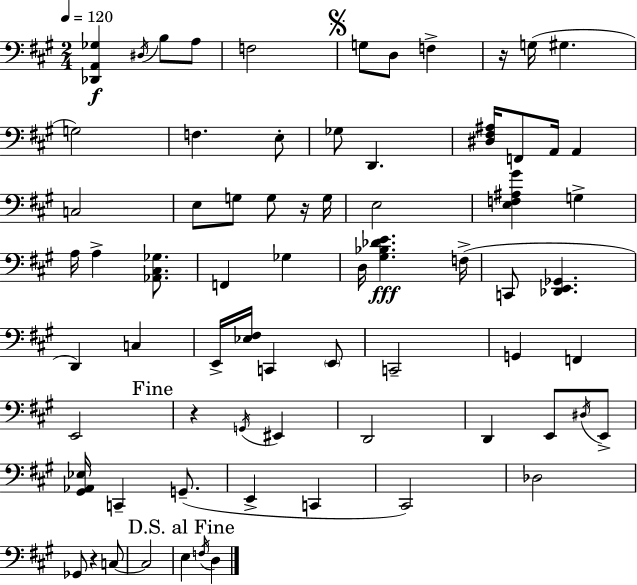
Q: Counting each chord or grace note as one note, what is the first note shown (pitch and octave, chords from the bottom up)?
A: [Db2,A2,Gb3]